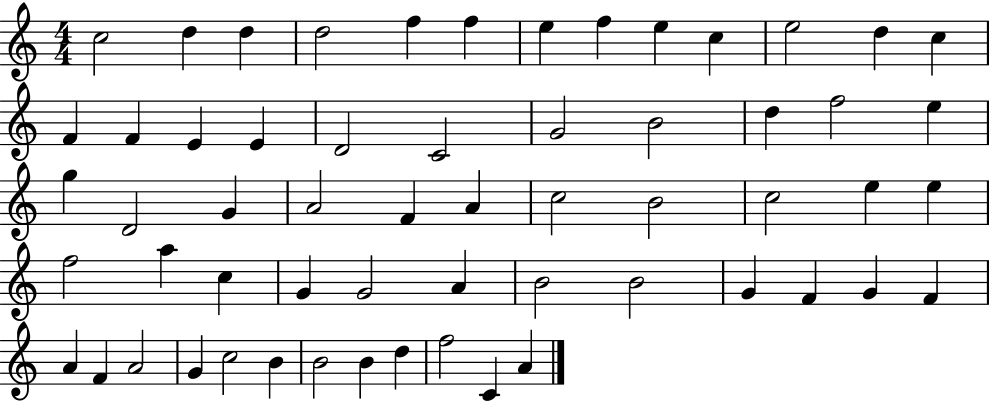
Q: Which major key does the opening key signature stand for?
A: C major